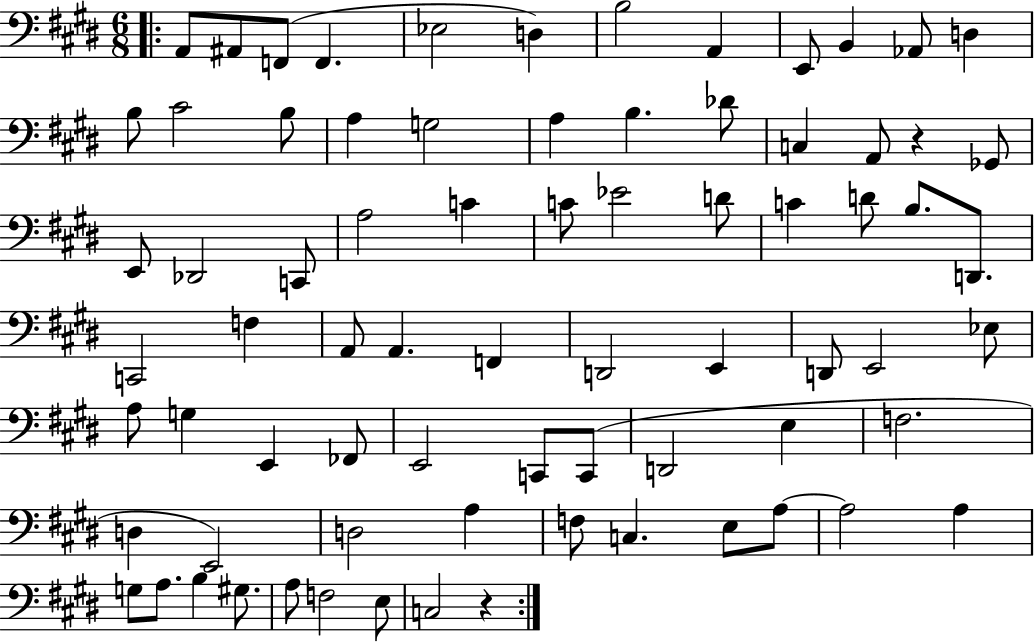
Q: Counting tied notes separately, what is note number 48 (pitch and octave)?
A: E2